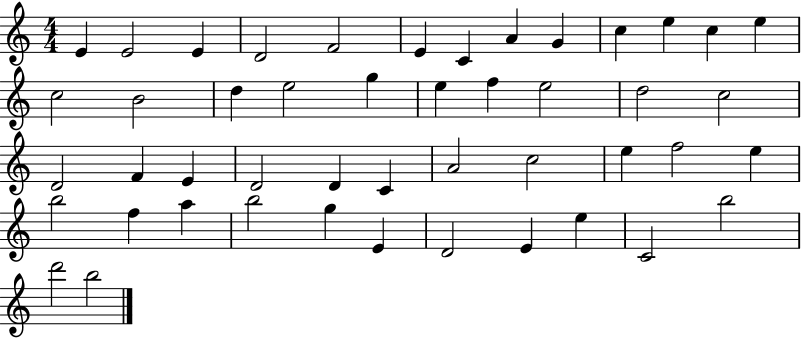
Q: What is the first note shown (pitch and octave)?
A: E4